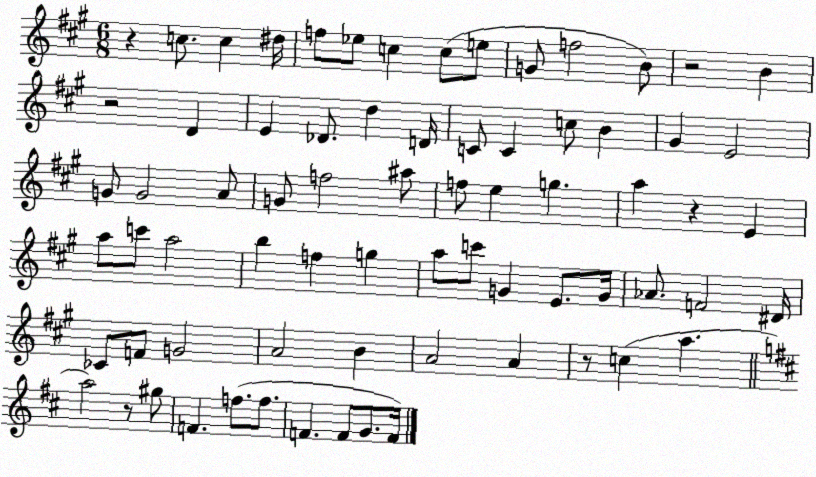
X:1
T:
M:6/8
L:1/8
K:A
z2 =c3/2 =c2 ^d/2 | =f _e =c2 (=c =e | =G =f4 B) | z4 B2 |
z4 D2 | E2 _D3/2 =d2 =D/2 | =C =C2 =c B2 | G2 E4 |
=G =G4 A | =G =f4 ^a | =f e2 =g3 | a2 z2 E2 |
a =c' a4 | b2 =f2 =g2 | a =c' =G2 E3/2 =G/2 | _A3/2 =F4 ^D/2 |
_C =F =G4 | A4 B2 | A4 A2 | z (=c2 a3 ||
K:D
a4) z ^g | =F3 (=f3/2 =f3/2 | =F3 =F G3/2 =F/2) |]